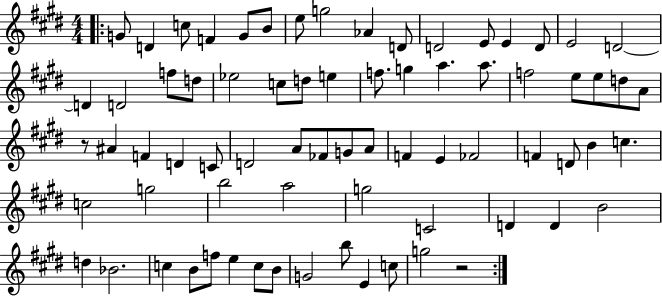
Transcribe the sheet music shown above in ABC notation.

X:1
T:
M:4/4
L:1/8
K:E
|: =G =D2 =c =F2 =G B | e =g4 _A2 =D | =D4 E E2 =D | E4 =D4- |
=D2 =D4 =f =d | _e4 =c =d =e2 | =f3/2 =g2 a3 a3/2 | =f4 e e =d A |
z ^A2 =F2 =D2 =C | =D4 A _F =G A | =F2 E2 _F4 | =F2 =D B2 =c3 |
=c4 =g4 | b4 a4 | =g4 =C4 | =D2 =D2 B4 |
=d2 _B6 | =c2 B =f e2 =c B | =G4 b E2 =c | =g4 z4 :|